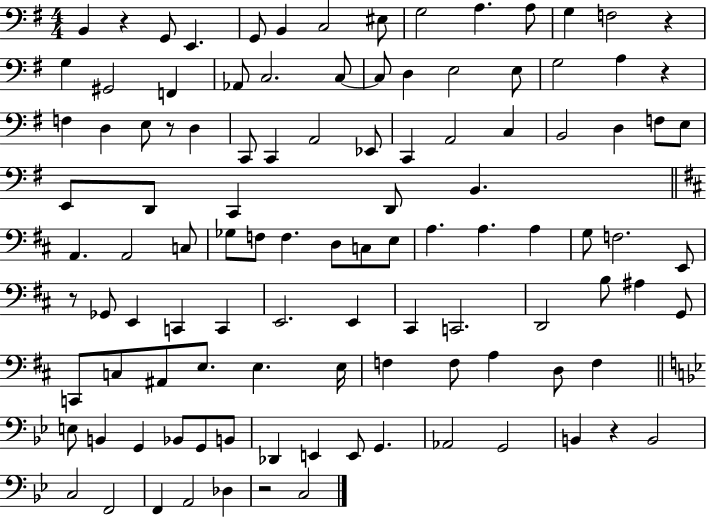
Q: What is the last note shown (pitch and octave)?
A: C3